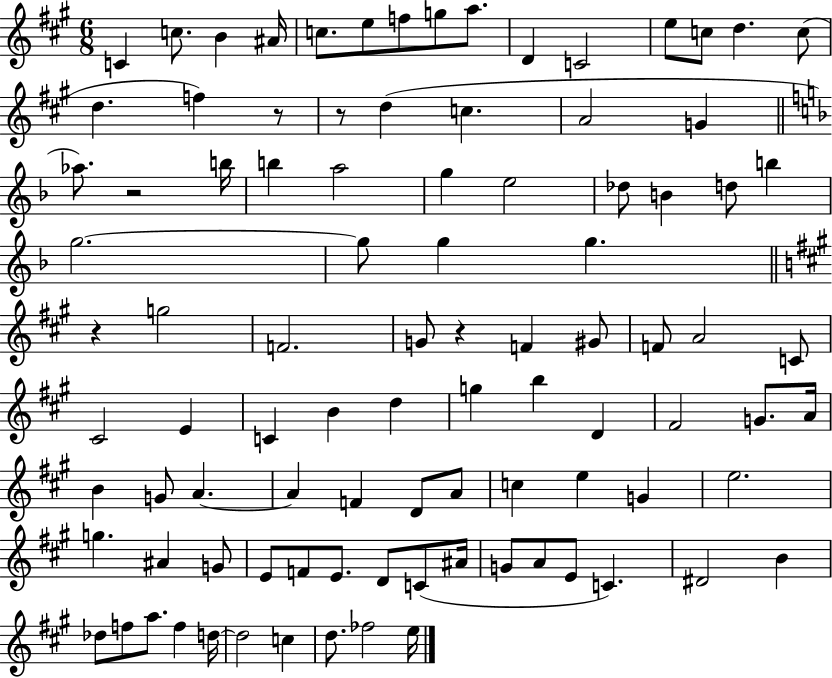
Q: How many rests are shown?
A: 5